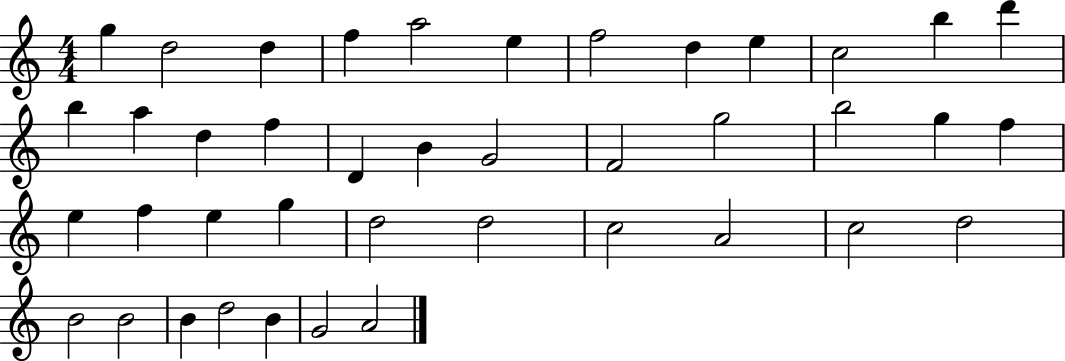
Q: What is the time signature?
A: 4/4